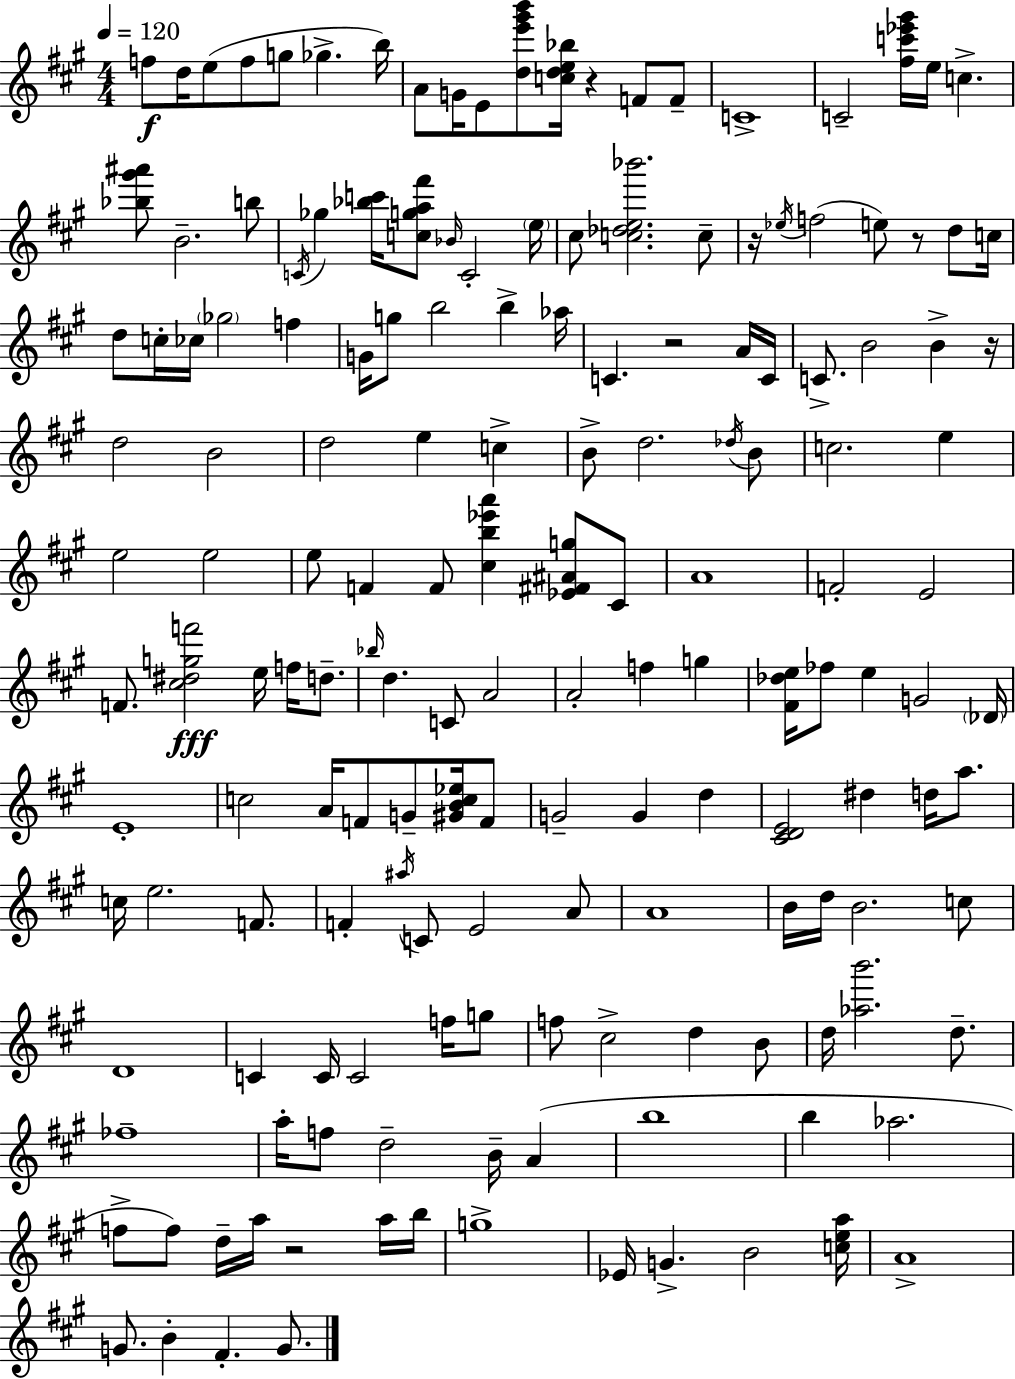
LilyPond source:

{
  \clef treble
  \numericTimeSignature
  \time 4/4
  \key a \major
  \tempo 4 = 120
  f''8\f d''16 e''8( f''8 g''8 ges''4.-> b''16) | a'8 g'16 e'8 <d'' e''' gis''' b'''>8 <c'' d'' e'' bes''>16 r4 f'8 f'8-- | c'1-> | c'2-- <fis'' c''' ees''' gis'''>16 e''16 c''4.-> | \break <bes'' gis''' ais'''>8 b'2.-- b''8 | \acciaccatura { c'16 } ges''4 <bes'' c'''>16 <c'' g'' a'' fis'''>8 \grace { bes'16 } c'2-. \parenthesize e''16 | cis''8 <c'' des'' e'' bes'''>2. c''8-- | r16 \acciaccatura { ees''16 }( f''2 e''8) r8 d''8 c''16 | \break d''8 c''16-. ces''16 \parenthesize ges''2 f''4 | g'16 g''8 b''2 b''4-> aes''16 | c'4. r2 a'16 c'16 | c'8.-> b'2 b'4-> r16 | \break d''2 b'2 | d''2 e''4 c''4-> | b'8-> d''2. \acciaccatura { des''16 } b'8 | c''2. e''4 | \break e''2 e''2 | e''8 f'4 f'8 <cis'' b'' ees''' a'''>4 <ees' fis' ais' g''>8 cis'8 | a'1 | f'2-. e'2 | \break f'8. <cis'' dis'' g'' f'''>2\fff e''16 f''16 d''8.-- | \grace { bes''16 } d''4. c'8 a'2 | a'2-. f''4 g''4 | <fis' des'' e''>16 fes''8 e''4 g'2 \parenthesize des'16 | \break e'1-. | c''2 a'16 f'8 g'8-- <gis' b' c'' ees''>16 f'8 | g'2-- g'4 d''4 | <cis' d' e'>2 dis''4 d''16 a''8. | \break c''16 e''2. f'8. | f'4-. \acciaccatura { ais''16 } c'8 e'2 a'8 | a'1 | b'16 d''16 b'2. c''8 | \break d'1 | c'4 c'16 c'2 f''16 g''8 | f''8 cis''2-> d''4 b'8 | d''16 <aes'' b'''>2. d''8.-- | \break fes''1-- | a''16-. f''8 d''2-- b'16-- a'4( | b''1 | b''4 aes''2. | \break f''8-> f''8) d''16-- a''16 r2 a''16 b''16 | g''1-> | ees'16 g'4.-> b'2 <c'' e'' a''>16 | a'1-> | \break g'8. b'4-. fis'4.-. g'8. | \bar "|."
}